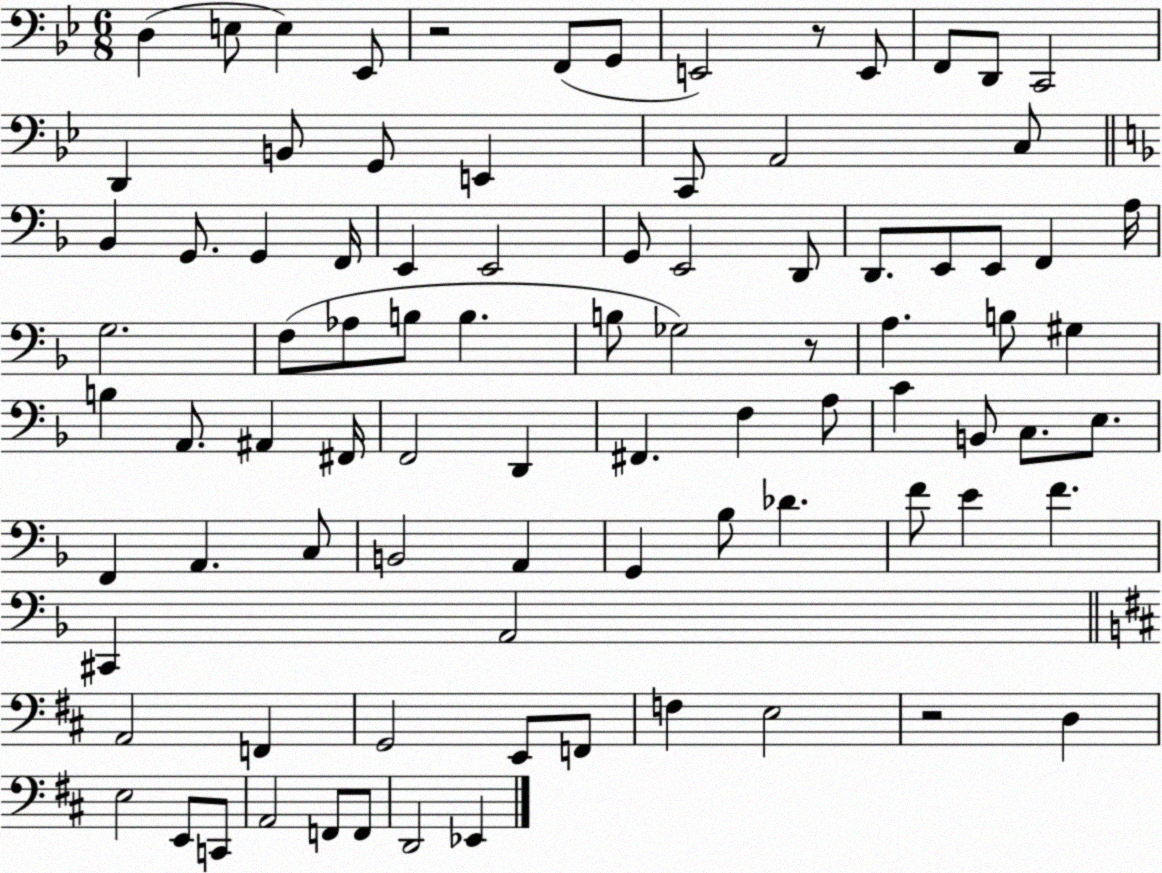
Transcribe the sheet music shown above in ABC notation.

X:1
T:
M:6/8
L:1/8
K:Bb clef=bass
(D,2 =E, =E,2) _E,, | z4 (F,, G,, | =E,,4) z =E,, | F,, D,, C,,4 |
D,,2 =B,, G,, =E,,2 | C,, A,,4 C, ||
K:F clef=bass
B,,2 G,,3/2 G,,2 F,,/2 | E,,2 E,,4 | G,, E,,4 D,, | D,,3/2 E,, E,, F,,2 A,/2 |
G,6 | (F, _A, =B, =B,3 | =B, _G,4) z | A,3 =B, ^G,2 |
=B,2 A,,3/2 ^A,,2 ^F,,/2 | F,,4 D,,2 | ^F,,3 =F,2 A, | C2 =B,, C,3/2 E,3/2 |
F,,2 A,,3 C, | =B,,4 A,,2 | G,,2 B, _D3 | F E2 F3 |
^C,,2 A,,4 ||
K:Bm clef=bass
A,,4 =F,,2 | G,,4 E,, =F,, | =F,2 E,4 | z4 D,2 |
E,4 E,, =C,, | A,,4 =F,, =F,, | D,,4 _E,,2 |]